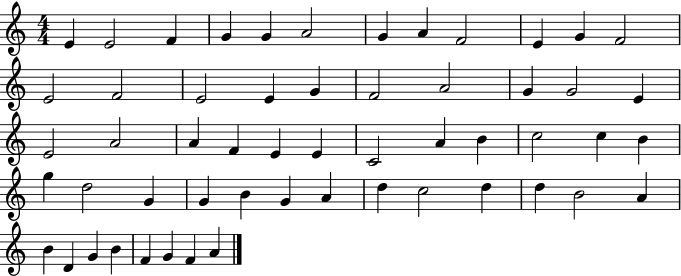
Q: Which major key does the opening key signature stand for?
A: C major